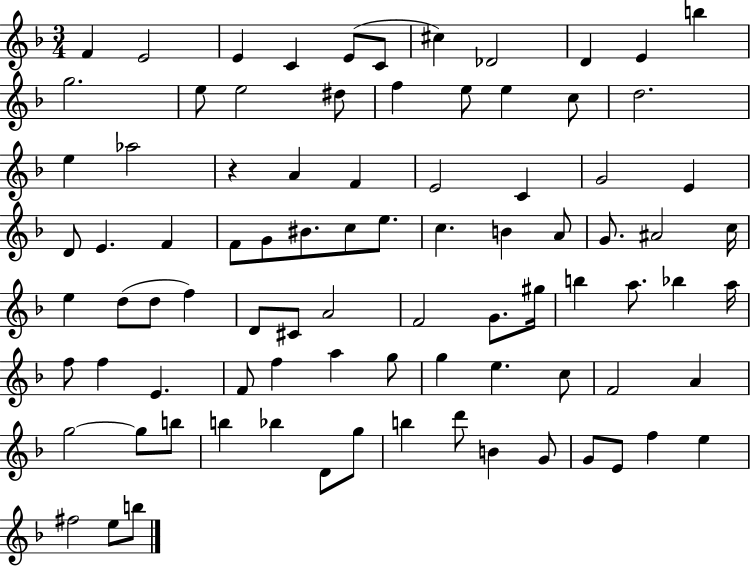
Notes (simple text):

F4/q E4/h E4/q C4/q E4/e C4/e C#5/q Db4/h D4/q E4/q B5/q G5/h. E5/e E5/h D#5/e F5/q E5/e E5/q C5/e D5/h. E5/q Ab5/h R/q A4/q F4/q E4/h C4/q G4/h E4/q D4/e E4/q. F4/q F4/e G4/e B#4/e. C5/e E5/e. C5/q. B4/q A4/e G4/e. A#4/h C5/s E5/q D5/e D5/e F5/q D4/e C#4/e A4/h F4/h G4/e. G#5/s B5/q A5/e. Bb5/q A5/s F5/e F5/q E4/q. F4/e F5/q A5/q G5/e G5/q E5/q. C5/e F4/h A4/q G5/h G5/e B5/e B5/q Bb5/q D4/e G5/e B5/q D6/e B4/q G4/e G4/e E4/e F5/q E5/q F#5/h E5/e B5/e